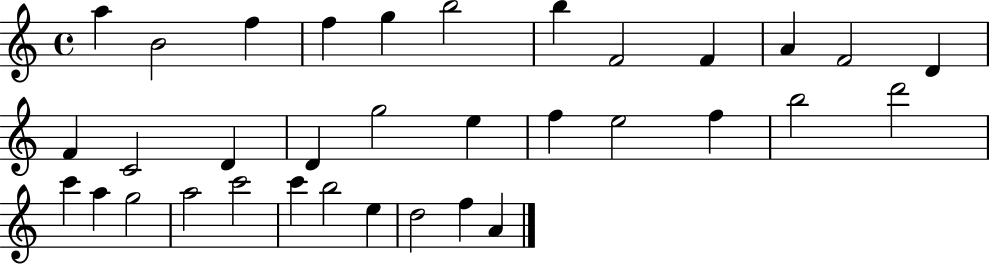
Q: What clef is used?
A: treble